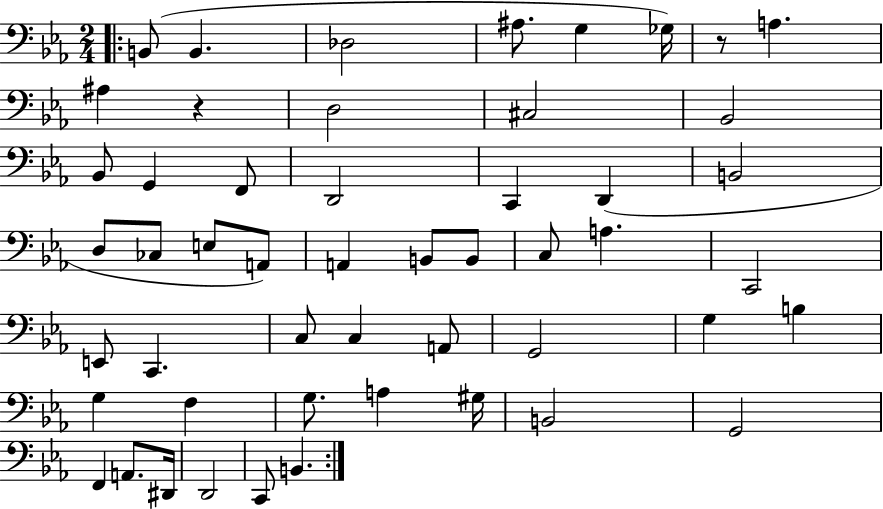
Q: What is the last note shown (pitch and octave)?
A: B2